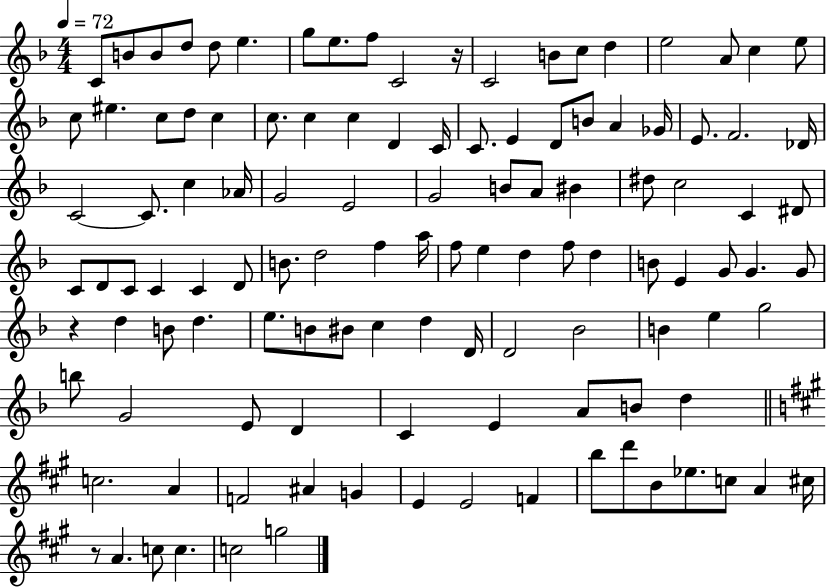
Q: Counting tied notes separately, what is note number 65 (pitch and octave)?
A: F5